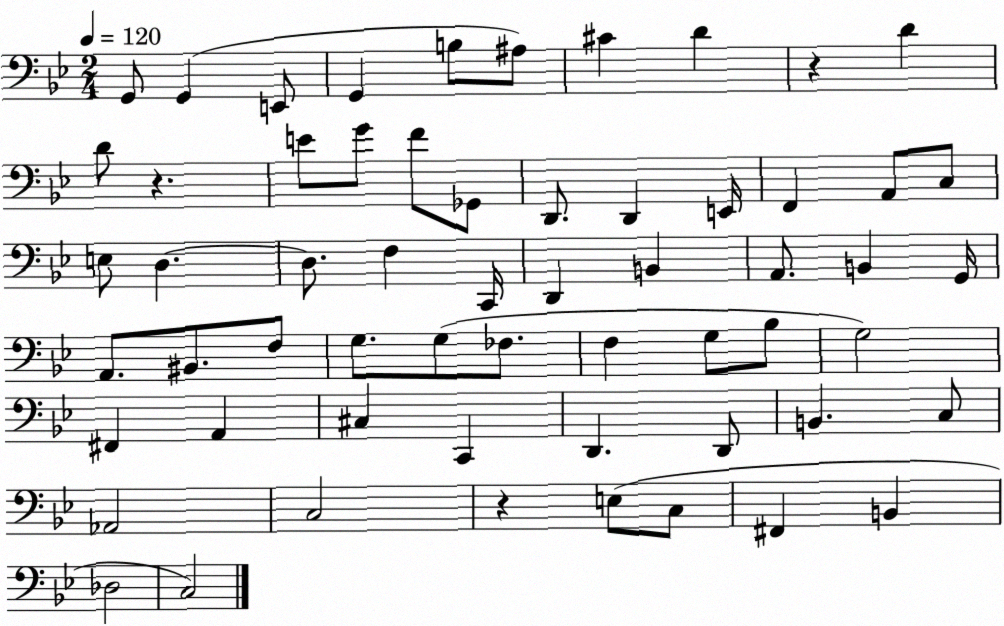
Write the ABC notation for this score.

X:1
T:
M:2/4
L:1/8
Q:1/4=120
K:Bb clef=bass
G,, (G,,2 =E,, | G,,2 =B, ^A,) | ^C2 D2 | z2 D2 |
D z3 | =E G F _G,, | D,,3/2 D,,2 =E,,/2 | F,,2 A,, C, |
=E, D,3- | D,3/2 F,2 C,,/2 | D,,2 =B,,2 | A,,3/2 =B,,2 G,,/2 |
A,,3/2 ^B,,3/2 F, | G,3/2 (G, _F,3/2 | F,2 G, B, | G,4) |
^F,,2 A,,2 | ^C,2 =C,,2 | D,,3 D,, | =B,,3 C, |
_A,,4 | C,4 | z2 (=E, C, | ^F,,2 =B,,2 |
_D,4 | C,4) |]